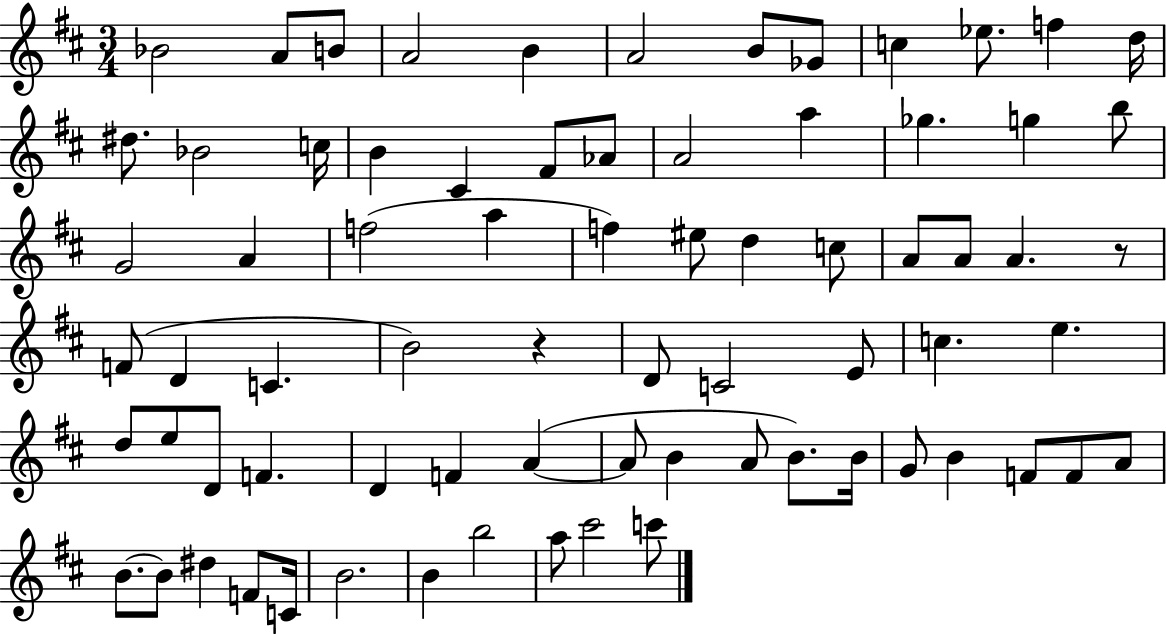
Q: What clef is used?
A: treble